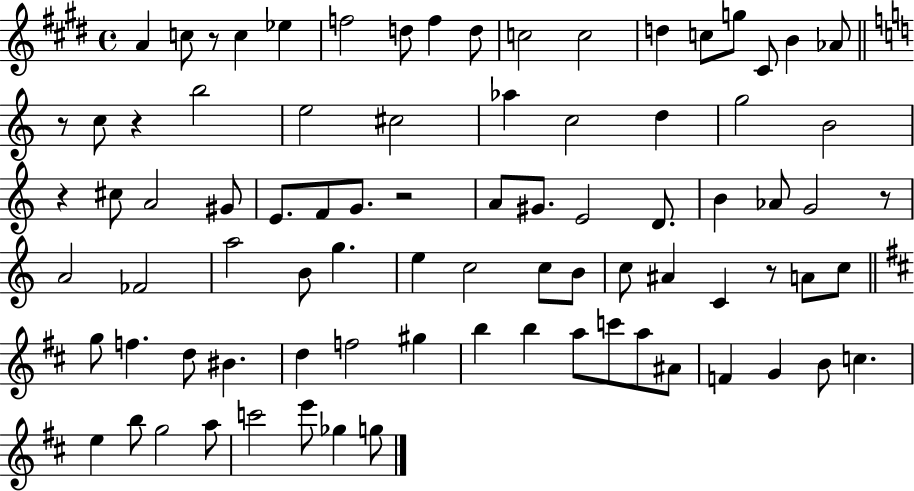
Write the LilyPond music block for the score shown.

{
  \clef treble
  \time 4/4
  \defaultTimeSignature
  \key e \major
  a'4 c''8 r8 c''4 ees''4 | f''2 d''8 f''4 d''8 | c''2 c''2 | d''4 c''8 g''8 cis'8 b'4 aes'8 | \break \bar "||" \break \key a \minor r8 c''8 r4 b''2 | e''2 cis''2 | aes''4 c''2 d''4 | g''2 b'2 | \break r4 cis''8 a'2 gis'8 | e'8. f'8 g'8. r2 | a'8 gis'8. e'2 d'8. | b'4 aes'8 g'2 r8 | \break a'2 fes'2 | a''2 b'8 g''4. | e''4 c''2 c''8 b'8 | c''8 ais'4 c'4 r8 a'8 c''8 | \break \bar "||" \break \key d \major g''8 f''4. d''8 bis'4. | d''4 f''2 gis''4 | b''4 b''4 a''8 c'''8 a''8 ais'8 | f'4 g'4 b'8 c''4. | \break e''4 b''8 g''2 a''8 | c'''2 e'''8 ges''4 g''8 | \bar "|."
}